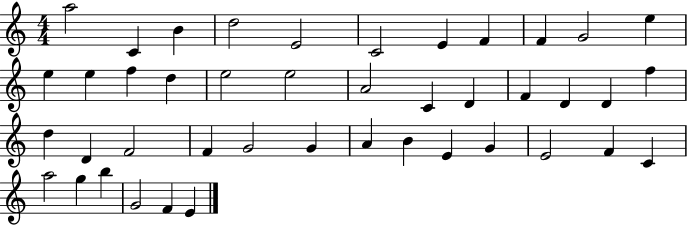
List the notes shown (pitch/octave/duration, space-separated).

A5/h C4/q B4/q D5/h E4/h C4/h E4/q F4/q F4/q G4/h E5/q E5/q E5/q F5/q D5/q E5/h E5/h A4/h C4/q D4/q F4/q D4/q D4/q F5/q D5/q D4/q F4/h F4/q G4/h G4/q A4/q B4/q E4/q G4/q E4/h F4/q C4/q A5/h G5/q B5/q G4/h F4/q E4/q